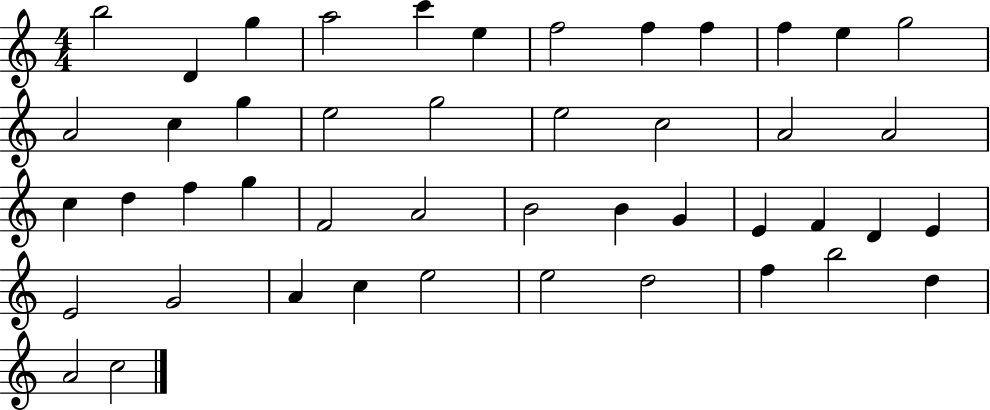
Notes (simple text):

B5/h D4/q G5/q A5/h C6/q E5/q F5/h F5/q F5/q F5/q E5/q G5/h A4/h C5/q G5/q E5/h G5/h E5/h C5/h A4/h A4/h C5/q D5/q F5/q G5/q F4/h A4/h B4/h B4/q G4/q E4/q F4/q D4/q E4/q E4/h G4/h A4/q C5/q E5/h E5/h D5/h F5/q B5/h D5/q A4/h C5/h